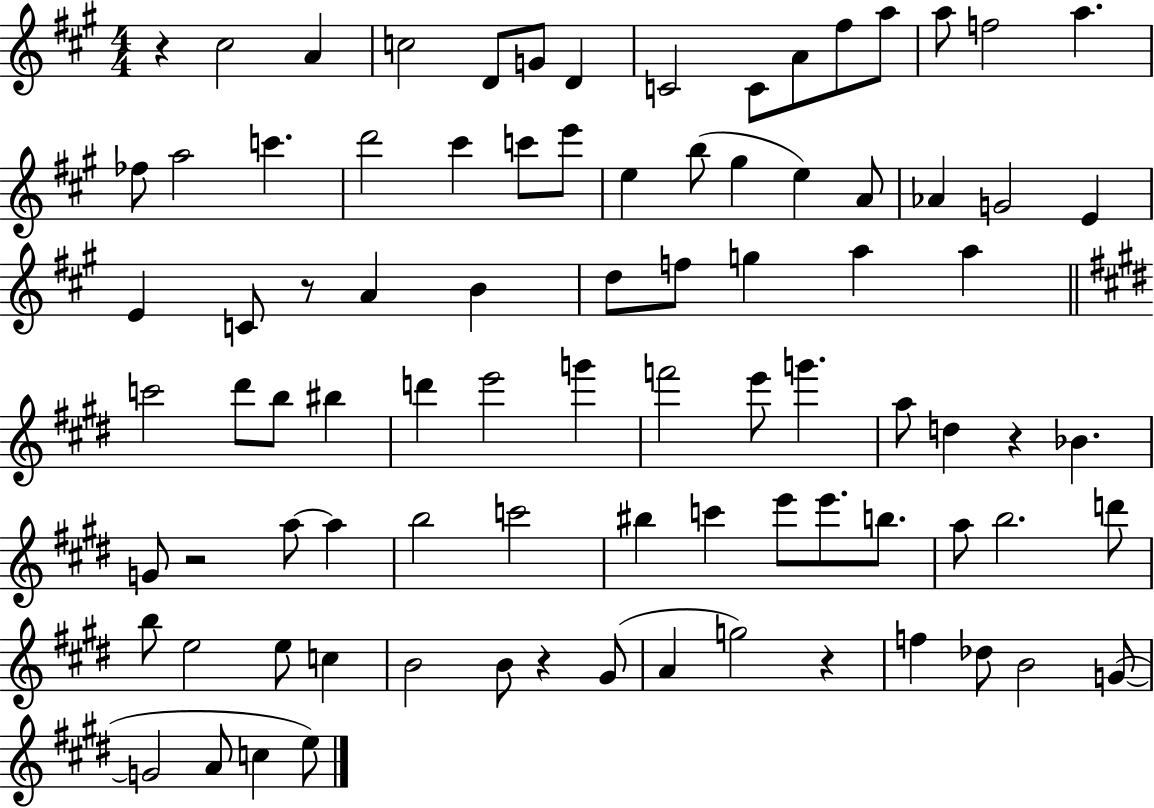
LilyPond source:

{
  \clef treble
  \numericTimeSignature
  \time 4/4
  \key a \major
  r4 cis''2 a'4 | c''2 d'8 g'8 d'4 | c'2 c'8 a'8 fis''8 a''8 | a''8 f''2 a''4. | \break fes''8 a''2 c'''4. | d'''2 cis'''4 c'''8 e'''8 | e''4 b''8( gis''4 e''4) a'8 | aes'4 g'2 e'4 | \break e'4 c'8 r8 a'4 b'4 | d''8 f''8 g''4 a''4 a''4 | \bar "||" \break \key e \major c'''2 dis'''8 b''8 bis''4 | d'''4 e'''2 g'''4 | f'''2 e'''8 g'''4. | a''8 d''4 r4 bes'4. | \break g'8 r2 a''8~ a''4 | b''2 c'''2 | bis''4 c'''4 e'''8 e'''8. b''8. | a''8 b''2. d'''8 | \break b''8 e''2 e''8 c''4 | b'2 b'8 r4 gis'8( | a'4 g''2) r4 | f''4 des''8 b'2 g'8~( | \break g'2 a'8 c''4 e''8) | \bar "|."
}